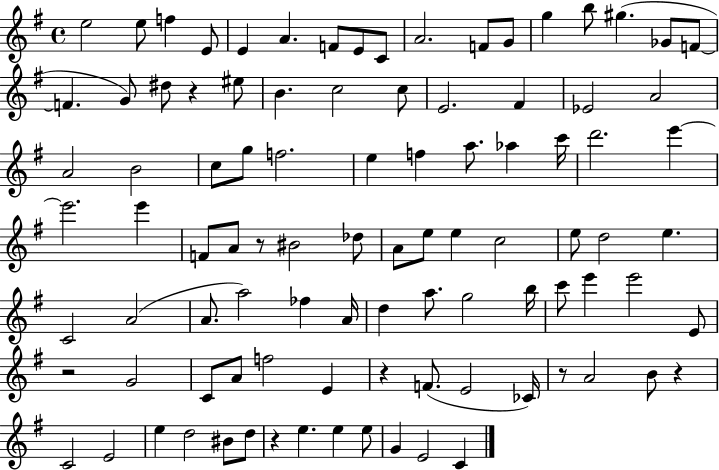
E5/h E5/e F5/q E4/e E4/q A4/q. F4/e E4/e C4/e A4/h. F4/e G4/e G5/q B5/e G#5/q. Gb4/e F4/e F4/q. G4/e D#5/e R/q E#5/e B4/q. C5/h C5/e E4/h. F#4/q Eb4/h A4/h A4/h B4/h C5/e G5/e F5/h. E5/q F5/q A5/e. Ab5/q C6/s D6/h. E6/q E6/h. E6/q F4/e A4/e R/e B#4/h Db5/e A4/e E5/e E5/q C5/h E5/e D5/h E5/q. C4/h A4/h A4/e. A5/h Fb5/q A4/s D5/q A5/e. G5/h B5/s C6/e E6/q E6/h E4/e R/h G4/h C4/e A4/e F5/h E4/q R/q F4/e. E4/h Cb4/s R/e A4/h B4/e R/q C4/h E4/h E5/q D5/h B#4/e D5/e R/q E5/q. E5/q E5/e G4/q E4/h C4/q